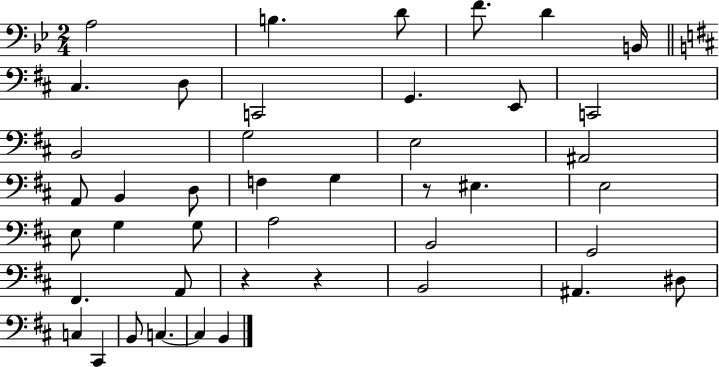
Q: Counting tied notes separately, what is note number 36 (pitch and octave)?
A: C#2